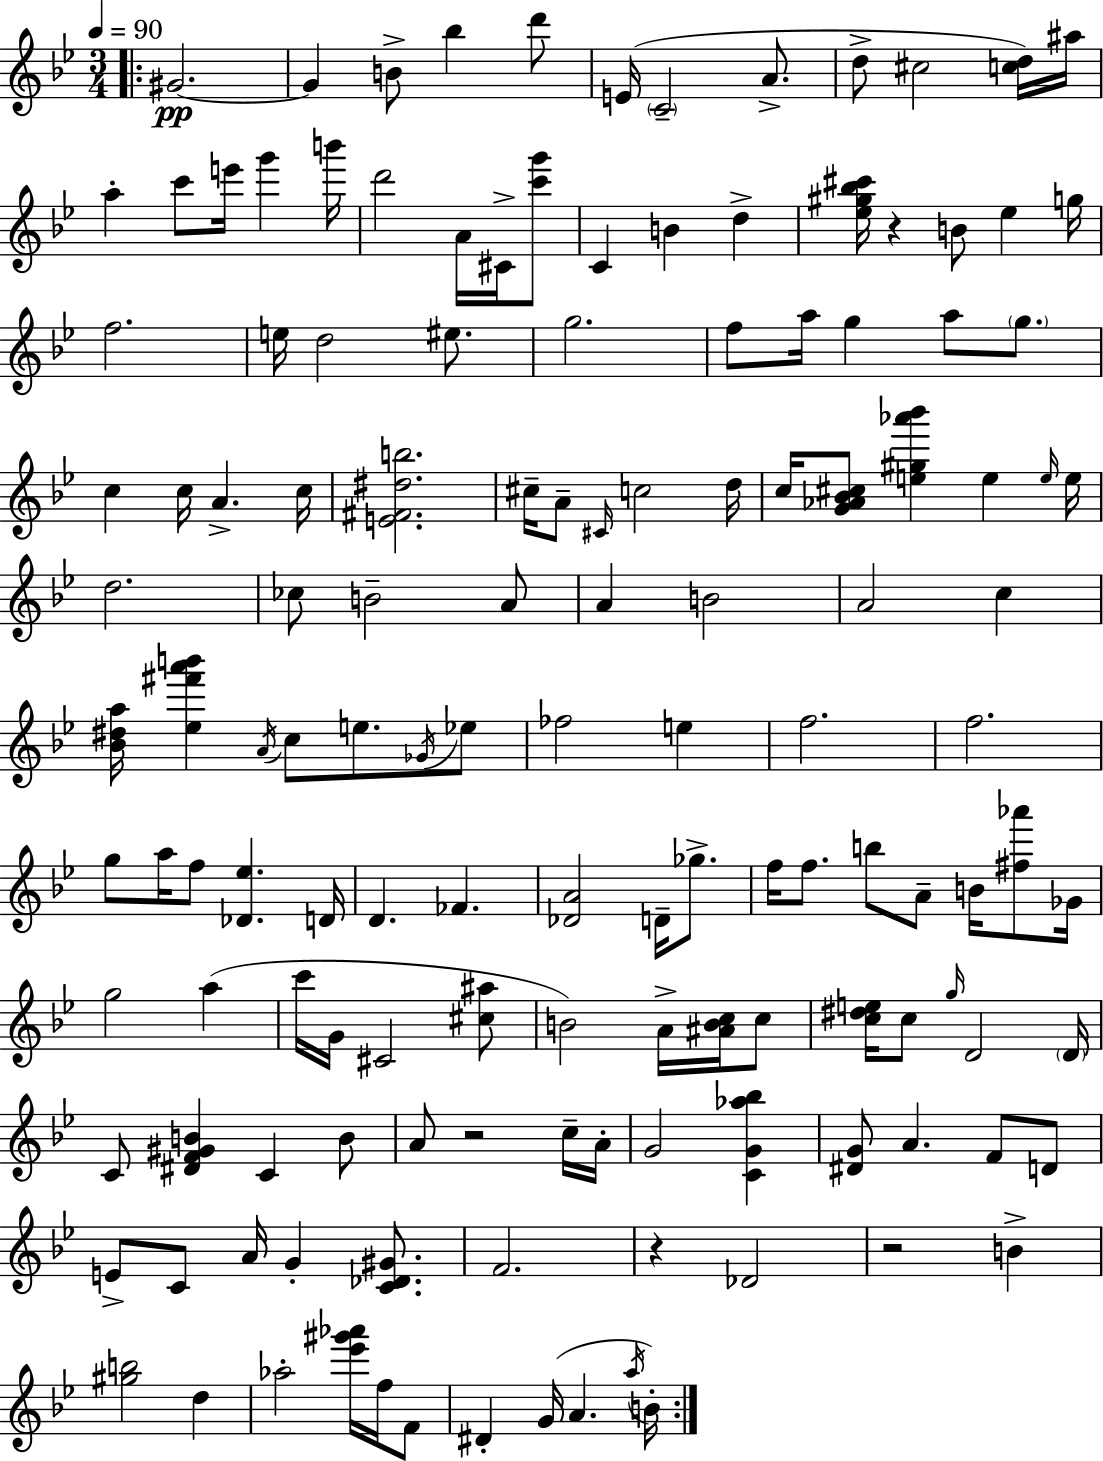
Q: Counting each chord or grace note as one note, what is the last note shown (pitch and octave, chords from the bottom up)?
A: B4